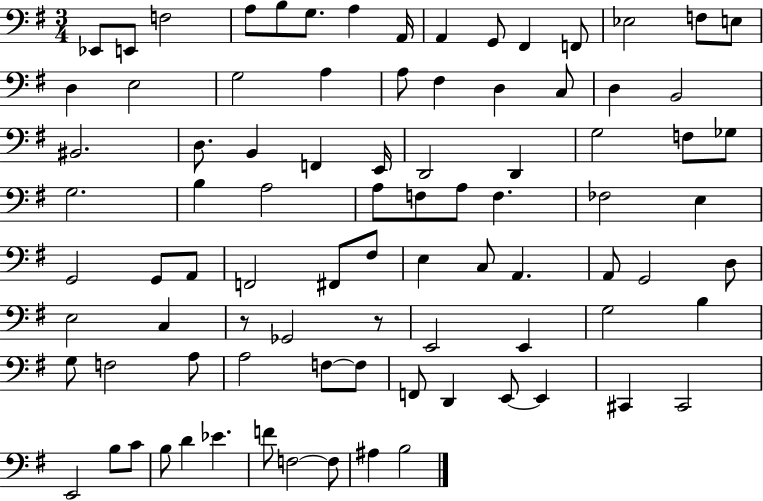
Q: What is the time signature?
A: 3/4